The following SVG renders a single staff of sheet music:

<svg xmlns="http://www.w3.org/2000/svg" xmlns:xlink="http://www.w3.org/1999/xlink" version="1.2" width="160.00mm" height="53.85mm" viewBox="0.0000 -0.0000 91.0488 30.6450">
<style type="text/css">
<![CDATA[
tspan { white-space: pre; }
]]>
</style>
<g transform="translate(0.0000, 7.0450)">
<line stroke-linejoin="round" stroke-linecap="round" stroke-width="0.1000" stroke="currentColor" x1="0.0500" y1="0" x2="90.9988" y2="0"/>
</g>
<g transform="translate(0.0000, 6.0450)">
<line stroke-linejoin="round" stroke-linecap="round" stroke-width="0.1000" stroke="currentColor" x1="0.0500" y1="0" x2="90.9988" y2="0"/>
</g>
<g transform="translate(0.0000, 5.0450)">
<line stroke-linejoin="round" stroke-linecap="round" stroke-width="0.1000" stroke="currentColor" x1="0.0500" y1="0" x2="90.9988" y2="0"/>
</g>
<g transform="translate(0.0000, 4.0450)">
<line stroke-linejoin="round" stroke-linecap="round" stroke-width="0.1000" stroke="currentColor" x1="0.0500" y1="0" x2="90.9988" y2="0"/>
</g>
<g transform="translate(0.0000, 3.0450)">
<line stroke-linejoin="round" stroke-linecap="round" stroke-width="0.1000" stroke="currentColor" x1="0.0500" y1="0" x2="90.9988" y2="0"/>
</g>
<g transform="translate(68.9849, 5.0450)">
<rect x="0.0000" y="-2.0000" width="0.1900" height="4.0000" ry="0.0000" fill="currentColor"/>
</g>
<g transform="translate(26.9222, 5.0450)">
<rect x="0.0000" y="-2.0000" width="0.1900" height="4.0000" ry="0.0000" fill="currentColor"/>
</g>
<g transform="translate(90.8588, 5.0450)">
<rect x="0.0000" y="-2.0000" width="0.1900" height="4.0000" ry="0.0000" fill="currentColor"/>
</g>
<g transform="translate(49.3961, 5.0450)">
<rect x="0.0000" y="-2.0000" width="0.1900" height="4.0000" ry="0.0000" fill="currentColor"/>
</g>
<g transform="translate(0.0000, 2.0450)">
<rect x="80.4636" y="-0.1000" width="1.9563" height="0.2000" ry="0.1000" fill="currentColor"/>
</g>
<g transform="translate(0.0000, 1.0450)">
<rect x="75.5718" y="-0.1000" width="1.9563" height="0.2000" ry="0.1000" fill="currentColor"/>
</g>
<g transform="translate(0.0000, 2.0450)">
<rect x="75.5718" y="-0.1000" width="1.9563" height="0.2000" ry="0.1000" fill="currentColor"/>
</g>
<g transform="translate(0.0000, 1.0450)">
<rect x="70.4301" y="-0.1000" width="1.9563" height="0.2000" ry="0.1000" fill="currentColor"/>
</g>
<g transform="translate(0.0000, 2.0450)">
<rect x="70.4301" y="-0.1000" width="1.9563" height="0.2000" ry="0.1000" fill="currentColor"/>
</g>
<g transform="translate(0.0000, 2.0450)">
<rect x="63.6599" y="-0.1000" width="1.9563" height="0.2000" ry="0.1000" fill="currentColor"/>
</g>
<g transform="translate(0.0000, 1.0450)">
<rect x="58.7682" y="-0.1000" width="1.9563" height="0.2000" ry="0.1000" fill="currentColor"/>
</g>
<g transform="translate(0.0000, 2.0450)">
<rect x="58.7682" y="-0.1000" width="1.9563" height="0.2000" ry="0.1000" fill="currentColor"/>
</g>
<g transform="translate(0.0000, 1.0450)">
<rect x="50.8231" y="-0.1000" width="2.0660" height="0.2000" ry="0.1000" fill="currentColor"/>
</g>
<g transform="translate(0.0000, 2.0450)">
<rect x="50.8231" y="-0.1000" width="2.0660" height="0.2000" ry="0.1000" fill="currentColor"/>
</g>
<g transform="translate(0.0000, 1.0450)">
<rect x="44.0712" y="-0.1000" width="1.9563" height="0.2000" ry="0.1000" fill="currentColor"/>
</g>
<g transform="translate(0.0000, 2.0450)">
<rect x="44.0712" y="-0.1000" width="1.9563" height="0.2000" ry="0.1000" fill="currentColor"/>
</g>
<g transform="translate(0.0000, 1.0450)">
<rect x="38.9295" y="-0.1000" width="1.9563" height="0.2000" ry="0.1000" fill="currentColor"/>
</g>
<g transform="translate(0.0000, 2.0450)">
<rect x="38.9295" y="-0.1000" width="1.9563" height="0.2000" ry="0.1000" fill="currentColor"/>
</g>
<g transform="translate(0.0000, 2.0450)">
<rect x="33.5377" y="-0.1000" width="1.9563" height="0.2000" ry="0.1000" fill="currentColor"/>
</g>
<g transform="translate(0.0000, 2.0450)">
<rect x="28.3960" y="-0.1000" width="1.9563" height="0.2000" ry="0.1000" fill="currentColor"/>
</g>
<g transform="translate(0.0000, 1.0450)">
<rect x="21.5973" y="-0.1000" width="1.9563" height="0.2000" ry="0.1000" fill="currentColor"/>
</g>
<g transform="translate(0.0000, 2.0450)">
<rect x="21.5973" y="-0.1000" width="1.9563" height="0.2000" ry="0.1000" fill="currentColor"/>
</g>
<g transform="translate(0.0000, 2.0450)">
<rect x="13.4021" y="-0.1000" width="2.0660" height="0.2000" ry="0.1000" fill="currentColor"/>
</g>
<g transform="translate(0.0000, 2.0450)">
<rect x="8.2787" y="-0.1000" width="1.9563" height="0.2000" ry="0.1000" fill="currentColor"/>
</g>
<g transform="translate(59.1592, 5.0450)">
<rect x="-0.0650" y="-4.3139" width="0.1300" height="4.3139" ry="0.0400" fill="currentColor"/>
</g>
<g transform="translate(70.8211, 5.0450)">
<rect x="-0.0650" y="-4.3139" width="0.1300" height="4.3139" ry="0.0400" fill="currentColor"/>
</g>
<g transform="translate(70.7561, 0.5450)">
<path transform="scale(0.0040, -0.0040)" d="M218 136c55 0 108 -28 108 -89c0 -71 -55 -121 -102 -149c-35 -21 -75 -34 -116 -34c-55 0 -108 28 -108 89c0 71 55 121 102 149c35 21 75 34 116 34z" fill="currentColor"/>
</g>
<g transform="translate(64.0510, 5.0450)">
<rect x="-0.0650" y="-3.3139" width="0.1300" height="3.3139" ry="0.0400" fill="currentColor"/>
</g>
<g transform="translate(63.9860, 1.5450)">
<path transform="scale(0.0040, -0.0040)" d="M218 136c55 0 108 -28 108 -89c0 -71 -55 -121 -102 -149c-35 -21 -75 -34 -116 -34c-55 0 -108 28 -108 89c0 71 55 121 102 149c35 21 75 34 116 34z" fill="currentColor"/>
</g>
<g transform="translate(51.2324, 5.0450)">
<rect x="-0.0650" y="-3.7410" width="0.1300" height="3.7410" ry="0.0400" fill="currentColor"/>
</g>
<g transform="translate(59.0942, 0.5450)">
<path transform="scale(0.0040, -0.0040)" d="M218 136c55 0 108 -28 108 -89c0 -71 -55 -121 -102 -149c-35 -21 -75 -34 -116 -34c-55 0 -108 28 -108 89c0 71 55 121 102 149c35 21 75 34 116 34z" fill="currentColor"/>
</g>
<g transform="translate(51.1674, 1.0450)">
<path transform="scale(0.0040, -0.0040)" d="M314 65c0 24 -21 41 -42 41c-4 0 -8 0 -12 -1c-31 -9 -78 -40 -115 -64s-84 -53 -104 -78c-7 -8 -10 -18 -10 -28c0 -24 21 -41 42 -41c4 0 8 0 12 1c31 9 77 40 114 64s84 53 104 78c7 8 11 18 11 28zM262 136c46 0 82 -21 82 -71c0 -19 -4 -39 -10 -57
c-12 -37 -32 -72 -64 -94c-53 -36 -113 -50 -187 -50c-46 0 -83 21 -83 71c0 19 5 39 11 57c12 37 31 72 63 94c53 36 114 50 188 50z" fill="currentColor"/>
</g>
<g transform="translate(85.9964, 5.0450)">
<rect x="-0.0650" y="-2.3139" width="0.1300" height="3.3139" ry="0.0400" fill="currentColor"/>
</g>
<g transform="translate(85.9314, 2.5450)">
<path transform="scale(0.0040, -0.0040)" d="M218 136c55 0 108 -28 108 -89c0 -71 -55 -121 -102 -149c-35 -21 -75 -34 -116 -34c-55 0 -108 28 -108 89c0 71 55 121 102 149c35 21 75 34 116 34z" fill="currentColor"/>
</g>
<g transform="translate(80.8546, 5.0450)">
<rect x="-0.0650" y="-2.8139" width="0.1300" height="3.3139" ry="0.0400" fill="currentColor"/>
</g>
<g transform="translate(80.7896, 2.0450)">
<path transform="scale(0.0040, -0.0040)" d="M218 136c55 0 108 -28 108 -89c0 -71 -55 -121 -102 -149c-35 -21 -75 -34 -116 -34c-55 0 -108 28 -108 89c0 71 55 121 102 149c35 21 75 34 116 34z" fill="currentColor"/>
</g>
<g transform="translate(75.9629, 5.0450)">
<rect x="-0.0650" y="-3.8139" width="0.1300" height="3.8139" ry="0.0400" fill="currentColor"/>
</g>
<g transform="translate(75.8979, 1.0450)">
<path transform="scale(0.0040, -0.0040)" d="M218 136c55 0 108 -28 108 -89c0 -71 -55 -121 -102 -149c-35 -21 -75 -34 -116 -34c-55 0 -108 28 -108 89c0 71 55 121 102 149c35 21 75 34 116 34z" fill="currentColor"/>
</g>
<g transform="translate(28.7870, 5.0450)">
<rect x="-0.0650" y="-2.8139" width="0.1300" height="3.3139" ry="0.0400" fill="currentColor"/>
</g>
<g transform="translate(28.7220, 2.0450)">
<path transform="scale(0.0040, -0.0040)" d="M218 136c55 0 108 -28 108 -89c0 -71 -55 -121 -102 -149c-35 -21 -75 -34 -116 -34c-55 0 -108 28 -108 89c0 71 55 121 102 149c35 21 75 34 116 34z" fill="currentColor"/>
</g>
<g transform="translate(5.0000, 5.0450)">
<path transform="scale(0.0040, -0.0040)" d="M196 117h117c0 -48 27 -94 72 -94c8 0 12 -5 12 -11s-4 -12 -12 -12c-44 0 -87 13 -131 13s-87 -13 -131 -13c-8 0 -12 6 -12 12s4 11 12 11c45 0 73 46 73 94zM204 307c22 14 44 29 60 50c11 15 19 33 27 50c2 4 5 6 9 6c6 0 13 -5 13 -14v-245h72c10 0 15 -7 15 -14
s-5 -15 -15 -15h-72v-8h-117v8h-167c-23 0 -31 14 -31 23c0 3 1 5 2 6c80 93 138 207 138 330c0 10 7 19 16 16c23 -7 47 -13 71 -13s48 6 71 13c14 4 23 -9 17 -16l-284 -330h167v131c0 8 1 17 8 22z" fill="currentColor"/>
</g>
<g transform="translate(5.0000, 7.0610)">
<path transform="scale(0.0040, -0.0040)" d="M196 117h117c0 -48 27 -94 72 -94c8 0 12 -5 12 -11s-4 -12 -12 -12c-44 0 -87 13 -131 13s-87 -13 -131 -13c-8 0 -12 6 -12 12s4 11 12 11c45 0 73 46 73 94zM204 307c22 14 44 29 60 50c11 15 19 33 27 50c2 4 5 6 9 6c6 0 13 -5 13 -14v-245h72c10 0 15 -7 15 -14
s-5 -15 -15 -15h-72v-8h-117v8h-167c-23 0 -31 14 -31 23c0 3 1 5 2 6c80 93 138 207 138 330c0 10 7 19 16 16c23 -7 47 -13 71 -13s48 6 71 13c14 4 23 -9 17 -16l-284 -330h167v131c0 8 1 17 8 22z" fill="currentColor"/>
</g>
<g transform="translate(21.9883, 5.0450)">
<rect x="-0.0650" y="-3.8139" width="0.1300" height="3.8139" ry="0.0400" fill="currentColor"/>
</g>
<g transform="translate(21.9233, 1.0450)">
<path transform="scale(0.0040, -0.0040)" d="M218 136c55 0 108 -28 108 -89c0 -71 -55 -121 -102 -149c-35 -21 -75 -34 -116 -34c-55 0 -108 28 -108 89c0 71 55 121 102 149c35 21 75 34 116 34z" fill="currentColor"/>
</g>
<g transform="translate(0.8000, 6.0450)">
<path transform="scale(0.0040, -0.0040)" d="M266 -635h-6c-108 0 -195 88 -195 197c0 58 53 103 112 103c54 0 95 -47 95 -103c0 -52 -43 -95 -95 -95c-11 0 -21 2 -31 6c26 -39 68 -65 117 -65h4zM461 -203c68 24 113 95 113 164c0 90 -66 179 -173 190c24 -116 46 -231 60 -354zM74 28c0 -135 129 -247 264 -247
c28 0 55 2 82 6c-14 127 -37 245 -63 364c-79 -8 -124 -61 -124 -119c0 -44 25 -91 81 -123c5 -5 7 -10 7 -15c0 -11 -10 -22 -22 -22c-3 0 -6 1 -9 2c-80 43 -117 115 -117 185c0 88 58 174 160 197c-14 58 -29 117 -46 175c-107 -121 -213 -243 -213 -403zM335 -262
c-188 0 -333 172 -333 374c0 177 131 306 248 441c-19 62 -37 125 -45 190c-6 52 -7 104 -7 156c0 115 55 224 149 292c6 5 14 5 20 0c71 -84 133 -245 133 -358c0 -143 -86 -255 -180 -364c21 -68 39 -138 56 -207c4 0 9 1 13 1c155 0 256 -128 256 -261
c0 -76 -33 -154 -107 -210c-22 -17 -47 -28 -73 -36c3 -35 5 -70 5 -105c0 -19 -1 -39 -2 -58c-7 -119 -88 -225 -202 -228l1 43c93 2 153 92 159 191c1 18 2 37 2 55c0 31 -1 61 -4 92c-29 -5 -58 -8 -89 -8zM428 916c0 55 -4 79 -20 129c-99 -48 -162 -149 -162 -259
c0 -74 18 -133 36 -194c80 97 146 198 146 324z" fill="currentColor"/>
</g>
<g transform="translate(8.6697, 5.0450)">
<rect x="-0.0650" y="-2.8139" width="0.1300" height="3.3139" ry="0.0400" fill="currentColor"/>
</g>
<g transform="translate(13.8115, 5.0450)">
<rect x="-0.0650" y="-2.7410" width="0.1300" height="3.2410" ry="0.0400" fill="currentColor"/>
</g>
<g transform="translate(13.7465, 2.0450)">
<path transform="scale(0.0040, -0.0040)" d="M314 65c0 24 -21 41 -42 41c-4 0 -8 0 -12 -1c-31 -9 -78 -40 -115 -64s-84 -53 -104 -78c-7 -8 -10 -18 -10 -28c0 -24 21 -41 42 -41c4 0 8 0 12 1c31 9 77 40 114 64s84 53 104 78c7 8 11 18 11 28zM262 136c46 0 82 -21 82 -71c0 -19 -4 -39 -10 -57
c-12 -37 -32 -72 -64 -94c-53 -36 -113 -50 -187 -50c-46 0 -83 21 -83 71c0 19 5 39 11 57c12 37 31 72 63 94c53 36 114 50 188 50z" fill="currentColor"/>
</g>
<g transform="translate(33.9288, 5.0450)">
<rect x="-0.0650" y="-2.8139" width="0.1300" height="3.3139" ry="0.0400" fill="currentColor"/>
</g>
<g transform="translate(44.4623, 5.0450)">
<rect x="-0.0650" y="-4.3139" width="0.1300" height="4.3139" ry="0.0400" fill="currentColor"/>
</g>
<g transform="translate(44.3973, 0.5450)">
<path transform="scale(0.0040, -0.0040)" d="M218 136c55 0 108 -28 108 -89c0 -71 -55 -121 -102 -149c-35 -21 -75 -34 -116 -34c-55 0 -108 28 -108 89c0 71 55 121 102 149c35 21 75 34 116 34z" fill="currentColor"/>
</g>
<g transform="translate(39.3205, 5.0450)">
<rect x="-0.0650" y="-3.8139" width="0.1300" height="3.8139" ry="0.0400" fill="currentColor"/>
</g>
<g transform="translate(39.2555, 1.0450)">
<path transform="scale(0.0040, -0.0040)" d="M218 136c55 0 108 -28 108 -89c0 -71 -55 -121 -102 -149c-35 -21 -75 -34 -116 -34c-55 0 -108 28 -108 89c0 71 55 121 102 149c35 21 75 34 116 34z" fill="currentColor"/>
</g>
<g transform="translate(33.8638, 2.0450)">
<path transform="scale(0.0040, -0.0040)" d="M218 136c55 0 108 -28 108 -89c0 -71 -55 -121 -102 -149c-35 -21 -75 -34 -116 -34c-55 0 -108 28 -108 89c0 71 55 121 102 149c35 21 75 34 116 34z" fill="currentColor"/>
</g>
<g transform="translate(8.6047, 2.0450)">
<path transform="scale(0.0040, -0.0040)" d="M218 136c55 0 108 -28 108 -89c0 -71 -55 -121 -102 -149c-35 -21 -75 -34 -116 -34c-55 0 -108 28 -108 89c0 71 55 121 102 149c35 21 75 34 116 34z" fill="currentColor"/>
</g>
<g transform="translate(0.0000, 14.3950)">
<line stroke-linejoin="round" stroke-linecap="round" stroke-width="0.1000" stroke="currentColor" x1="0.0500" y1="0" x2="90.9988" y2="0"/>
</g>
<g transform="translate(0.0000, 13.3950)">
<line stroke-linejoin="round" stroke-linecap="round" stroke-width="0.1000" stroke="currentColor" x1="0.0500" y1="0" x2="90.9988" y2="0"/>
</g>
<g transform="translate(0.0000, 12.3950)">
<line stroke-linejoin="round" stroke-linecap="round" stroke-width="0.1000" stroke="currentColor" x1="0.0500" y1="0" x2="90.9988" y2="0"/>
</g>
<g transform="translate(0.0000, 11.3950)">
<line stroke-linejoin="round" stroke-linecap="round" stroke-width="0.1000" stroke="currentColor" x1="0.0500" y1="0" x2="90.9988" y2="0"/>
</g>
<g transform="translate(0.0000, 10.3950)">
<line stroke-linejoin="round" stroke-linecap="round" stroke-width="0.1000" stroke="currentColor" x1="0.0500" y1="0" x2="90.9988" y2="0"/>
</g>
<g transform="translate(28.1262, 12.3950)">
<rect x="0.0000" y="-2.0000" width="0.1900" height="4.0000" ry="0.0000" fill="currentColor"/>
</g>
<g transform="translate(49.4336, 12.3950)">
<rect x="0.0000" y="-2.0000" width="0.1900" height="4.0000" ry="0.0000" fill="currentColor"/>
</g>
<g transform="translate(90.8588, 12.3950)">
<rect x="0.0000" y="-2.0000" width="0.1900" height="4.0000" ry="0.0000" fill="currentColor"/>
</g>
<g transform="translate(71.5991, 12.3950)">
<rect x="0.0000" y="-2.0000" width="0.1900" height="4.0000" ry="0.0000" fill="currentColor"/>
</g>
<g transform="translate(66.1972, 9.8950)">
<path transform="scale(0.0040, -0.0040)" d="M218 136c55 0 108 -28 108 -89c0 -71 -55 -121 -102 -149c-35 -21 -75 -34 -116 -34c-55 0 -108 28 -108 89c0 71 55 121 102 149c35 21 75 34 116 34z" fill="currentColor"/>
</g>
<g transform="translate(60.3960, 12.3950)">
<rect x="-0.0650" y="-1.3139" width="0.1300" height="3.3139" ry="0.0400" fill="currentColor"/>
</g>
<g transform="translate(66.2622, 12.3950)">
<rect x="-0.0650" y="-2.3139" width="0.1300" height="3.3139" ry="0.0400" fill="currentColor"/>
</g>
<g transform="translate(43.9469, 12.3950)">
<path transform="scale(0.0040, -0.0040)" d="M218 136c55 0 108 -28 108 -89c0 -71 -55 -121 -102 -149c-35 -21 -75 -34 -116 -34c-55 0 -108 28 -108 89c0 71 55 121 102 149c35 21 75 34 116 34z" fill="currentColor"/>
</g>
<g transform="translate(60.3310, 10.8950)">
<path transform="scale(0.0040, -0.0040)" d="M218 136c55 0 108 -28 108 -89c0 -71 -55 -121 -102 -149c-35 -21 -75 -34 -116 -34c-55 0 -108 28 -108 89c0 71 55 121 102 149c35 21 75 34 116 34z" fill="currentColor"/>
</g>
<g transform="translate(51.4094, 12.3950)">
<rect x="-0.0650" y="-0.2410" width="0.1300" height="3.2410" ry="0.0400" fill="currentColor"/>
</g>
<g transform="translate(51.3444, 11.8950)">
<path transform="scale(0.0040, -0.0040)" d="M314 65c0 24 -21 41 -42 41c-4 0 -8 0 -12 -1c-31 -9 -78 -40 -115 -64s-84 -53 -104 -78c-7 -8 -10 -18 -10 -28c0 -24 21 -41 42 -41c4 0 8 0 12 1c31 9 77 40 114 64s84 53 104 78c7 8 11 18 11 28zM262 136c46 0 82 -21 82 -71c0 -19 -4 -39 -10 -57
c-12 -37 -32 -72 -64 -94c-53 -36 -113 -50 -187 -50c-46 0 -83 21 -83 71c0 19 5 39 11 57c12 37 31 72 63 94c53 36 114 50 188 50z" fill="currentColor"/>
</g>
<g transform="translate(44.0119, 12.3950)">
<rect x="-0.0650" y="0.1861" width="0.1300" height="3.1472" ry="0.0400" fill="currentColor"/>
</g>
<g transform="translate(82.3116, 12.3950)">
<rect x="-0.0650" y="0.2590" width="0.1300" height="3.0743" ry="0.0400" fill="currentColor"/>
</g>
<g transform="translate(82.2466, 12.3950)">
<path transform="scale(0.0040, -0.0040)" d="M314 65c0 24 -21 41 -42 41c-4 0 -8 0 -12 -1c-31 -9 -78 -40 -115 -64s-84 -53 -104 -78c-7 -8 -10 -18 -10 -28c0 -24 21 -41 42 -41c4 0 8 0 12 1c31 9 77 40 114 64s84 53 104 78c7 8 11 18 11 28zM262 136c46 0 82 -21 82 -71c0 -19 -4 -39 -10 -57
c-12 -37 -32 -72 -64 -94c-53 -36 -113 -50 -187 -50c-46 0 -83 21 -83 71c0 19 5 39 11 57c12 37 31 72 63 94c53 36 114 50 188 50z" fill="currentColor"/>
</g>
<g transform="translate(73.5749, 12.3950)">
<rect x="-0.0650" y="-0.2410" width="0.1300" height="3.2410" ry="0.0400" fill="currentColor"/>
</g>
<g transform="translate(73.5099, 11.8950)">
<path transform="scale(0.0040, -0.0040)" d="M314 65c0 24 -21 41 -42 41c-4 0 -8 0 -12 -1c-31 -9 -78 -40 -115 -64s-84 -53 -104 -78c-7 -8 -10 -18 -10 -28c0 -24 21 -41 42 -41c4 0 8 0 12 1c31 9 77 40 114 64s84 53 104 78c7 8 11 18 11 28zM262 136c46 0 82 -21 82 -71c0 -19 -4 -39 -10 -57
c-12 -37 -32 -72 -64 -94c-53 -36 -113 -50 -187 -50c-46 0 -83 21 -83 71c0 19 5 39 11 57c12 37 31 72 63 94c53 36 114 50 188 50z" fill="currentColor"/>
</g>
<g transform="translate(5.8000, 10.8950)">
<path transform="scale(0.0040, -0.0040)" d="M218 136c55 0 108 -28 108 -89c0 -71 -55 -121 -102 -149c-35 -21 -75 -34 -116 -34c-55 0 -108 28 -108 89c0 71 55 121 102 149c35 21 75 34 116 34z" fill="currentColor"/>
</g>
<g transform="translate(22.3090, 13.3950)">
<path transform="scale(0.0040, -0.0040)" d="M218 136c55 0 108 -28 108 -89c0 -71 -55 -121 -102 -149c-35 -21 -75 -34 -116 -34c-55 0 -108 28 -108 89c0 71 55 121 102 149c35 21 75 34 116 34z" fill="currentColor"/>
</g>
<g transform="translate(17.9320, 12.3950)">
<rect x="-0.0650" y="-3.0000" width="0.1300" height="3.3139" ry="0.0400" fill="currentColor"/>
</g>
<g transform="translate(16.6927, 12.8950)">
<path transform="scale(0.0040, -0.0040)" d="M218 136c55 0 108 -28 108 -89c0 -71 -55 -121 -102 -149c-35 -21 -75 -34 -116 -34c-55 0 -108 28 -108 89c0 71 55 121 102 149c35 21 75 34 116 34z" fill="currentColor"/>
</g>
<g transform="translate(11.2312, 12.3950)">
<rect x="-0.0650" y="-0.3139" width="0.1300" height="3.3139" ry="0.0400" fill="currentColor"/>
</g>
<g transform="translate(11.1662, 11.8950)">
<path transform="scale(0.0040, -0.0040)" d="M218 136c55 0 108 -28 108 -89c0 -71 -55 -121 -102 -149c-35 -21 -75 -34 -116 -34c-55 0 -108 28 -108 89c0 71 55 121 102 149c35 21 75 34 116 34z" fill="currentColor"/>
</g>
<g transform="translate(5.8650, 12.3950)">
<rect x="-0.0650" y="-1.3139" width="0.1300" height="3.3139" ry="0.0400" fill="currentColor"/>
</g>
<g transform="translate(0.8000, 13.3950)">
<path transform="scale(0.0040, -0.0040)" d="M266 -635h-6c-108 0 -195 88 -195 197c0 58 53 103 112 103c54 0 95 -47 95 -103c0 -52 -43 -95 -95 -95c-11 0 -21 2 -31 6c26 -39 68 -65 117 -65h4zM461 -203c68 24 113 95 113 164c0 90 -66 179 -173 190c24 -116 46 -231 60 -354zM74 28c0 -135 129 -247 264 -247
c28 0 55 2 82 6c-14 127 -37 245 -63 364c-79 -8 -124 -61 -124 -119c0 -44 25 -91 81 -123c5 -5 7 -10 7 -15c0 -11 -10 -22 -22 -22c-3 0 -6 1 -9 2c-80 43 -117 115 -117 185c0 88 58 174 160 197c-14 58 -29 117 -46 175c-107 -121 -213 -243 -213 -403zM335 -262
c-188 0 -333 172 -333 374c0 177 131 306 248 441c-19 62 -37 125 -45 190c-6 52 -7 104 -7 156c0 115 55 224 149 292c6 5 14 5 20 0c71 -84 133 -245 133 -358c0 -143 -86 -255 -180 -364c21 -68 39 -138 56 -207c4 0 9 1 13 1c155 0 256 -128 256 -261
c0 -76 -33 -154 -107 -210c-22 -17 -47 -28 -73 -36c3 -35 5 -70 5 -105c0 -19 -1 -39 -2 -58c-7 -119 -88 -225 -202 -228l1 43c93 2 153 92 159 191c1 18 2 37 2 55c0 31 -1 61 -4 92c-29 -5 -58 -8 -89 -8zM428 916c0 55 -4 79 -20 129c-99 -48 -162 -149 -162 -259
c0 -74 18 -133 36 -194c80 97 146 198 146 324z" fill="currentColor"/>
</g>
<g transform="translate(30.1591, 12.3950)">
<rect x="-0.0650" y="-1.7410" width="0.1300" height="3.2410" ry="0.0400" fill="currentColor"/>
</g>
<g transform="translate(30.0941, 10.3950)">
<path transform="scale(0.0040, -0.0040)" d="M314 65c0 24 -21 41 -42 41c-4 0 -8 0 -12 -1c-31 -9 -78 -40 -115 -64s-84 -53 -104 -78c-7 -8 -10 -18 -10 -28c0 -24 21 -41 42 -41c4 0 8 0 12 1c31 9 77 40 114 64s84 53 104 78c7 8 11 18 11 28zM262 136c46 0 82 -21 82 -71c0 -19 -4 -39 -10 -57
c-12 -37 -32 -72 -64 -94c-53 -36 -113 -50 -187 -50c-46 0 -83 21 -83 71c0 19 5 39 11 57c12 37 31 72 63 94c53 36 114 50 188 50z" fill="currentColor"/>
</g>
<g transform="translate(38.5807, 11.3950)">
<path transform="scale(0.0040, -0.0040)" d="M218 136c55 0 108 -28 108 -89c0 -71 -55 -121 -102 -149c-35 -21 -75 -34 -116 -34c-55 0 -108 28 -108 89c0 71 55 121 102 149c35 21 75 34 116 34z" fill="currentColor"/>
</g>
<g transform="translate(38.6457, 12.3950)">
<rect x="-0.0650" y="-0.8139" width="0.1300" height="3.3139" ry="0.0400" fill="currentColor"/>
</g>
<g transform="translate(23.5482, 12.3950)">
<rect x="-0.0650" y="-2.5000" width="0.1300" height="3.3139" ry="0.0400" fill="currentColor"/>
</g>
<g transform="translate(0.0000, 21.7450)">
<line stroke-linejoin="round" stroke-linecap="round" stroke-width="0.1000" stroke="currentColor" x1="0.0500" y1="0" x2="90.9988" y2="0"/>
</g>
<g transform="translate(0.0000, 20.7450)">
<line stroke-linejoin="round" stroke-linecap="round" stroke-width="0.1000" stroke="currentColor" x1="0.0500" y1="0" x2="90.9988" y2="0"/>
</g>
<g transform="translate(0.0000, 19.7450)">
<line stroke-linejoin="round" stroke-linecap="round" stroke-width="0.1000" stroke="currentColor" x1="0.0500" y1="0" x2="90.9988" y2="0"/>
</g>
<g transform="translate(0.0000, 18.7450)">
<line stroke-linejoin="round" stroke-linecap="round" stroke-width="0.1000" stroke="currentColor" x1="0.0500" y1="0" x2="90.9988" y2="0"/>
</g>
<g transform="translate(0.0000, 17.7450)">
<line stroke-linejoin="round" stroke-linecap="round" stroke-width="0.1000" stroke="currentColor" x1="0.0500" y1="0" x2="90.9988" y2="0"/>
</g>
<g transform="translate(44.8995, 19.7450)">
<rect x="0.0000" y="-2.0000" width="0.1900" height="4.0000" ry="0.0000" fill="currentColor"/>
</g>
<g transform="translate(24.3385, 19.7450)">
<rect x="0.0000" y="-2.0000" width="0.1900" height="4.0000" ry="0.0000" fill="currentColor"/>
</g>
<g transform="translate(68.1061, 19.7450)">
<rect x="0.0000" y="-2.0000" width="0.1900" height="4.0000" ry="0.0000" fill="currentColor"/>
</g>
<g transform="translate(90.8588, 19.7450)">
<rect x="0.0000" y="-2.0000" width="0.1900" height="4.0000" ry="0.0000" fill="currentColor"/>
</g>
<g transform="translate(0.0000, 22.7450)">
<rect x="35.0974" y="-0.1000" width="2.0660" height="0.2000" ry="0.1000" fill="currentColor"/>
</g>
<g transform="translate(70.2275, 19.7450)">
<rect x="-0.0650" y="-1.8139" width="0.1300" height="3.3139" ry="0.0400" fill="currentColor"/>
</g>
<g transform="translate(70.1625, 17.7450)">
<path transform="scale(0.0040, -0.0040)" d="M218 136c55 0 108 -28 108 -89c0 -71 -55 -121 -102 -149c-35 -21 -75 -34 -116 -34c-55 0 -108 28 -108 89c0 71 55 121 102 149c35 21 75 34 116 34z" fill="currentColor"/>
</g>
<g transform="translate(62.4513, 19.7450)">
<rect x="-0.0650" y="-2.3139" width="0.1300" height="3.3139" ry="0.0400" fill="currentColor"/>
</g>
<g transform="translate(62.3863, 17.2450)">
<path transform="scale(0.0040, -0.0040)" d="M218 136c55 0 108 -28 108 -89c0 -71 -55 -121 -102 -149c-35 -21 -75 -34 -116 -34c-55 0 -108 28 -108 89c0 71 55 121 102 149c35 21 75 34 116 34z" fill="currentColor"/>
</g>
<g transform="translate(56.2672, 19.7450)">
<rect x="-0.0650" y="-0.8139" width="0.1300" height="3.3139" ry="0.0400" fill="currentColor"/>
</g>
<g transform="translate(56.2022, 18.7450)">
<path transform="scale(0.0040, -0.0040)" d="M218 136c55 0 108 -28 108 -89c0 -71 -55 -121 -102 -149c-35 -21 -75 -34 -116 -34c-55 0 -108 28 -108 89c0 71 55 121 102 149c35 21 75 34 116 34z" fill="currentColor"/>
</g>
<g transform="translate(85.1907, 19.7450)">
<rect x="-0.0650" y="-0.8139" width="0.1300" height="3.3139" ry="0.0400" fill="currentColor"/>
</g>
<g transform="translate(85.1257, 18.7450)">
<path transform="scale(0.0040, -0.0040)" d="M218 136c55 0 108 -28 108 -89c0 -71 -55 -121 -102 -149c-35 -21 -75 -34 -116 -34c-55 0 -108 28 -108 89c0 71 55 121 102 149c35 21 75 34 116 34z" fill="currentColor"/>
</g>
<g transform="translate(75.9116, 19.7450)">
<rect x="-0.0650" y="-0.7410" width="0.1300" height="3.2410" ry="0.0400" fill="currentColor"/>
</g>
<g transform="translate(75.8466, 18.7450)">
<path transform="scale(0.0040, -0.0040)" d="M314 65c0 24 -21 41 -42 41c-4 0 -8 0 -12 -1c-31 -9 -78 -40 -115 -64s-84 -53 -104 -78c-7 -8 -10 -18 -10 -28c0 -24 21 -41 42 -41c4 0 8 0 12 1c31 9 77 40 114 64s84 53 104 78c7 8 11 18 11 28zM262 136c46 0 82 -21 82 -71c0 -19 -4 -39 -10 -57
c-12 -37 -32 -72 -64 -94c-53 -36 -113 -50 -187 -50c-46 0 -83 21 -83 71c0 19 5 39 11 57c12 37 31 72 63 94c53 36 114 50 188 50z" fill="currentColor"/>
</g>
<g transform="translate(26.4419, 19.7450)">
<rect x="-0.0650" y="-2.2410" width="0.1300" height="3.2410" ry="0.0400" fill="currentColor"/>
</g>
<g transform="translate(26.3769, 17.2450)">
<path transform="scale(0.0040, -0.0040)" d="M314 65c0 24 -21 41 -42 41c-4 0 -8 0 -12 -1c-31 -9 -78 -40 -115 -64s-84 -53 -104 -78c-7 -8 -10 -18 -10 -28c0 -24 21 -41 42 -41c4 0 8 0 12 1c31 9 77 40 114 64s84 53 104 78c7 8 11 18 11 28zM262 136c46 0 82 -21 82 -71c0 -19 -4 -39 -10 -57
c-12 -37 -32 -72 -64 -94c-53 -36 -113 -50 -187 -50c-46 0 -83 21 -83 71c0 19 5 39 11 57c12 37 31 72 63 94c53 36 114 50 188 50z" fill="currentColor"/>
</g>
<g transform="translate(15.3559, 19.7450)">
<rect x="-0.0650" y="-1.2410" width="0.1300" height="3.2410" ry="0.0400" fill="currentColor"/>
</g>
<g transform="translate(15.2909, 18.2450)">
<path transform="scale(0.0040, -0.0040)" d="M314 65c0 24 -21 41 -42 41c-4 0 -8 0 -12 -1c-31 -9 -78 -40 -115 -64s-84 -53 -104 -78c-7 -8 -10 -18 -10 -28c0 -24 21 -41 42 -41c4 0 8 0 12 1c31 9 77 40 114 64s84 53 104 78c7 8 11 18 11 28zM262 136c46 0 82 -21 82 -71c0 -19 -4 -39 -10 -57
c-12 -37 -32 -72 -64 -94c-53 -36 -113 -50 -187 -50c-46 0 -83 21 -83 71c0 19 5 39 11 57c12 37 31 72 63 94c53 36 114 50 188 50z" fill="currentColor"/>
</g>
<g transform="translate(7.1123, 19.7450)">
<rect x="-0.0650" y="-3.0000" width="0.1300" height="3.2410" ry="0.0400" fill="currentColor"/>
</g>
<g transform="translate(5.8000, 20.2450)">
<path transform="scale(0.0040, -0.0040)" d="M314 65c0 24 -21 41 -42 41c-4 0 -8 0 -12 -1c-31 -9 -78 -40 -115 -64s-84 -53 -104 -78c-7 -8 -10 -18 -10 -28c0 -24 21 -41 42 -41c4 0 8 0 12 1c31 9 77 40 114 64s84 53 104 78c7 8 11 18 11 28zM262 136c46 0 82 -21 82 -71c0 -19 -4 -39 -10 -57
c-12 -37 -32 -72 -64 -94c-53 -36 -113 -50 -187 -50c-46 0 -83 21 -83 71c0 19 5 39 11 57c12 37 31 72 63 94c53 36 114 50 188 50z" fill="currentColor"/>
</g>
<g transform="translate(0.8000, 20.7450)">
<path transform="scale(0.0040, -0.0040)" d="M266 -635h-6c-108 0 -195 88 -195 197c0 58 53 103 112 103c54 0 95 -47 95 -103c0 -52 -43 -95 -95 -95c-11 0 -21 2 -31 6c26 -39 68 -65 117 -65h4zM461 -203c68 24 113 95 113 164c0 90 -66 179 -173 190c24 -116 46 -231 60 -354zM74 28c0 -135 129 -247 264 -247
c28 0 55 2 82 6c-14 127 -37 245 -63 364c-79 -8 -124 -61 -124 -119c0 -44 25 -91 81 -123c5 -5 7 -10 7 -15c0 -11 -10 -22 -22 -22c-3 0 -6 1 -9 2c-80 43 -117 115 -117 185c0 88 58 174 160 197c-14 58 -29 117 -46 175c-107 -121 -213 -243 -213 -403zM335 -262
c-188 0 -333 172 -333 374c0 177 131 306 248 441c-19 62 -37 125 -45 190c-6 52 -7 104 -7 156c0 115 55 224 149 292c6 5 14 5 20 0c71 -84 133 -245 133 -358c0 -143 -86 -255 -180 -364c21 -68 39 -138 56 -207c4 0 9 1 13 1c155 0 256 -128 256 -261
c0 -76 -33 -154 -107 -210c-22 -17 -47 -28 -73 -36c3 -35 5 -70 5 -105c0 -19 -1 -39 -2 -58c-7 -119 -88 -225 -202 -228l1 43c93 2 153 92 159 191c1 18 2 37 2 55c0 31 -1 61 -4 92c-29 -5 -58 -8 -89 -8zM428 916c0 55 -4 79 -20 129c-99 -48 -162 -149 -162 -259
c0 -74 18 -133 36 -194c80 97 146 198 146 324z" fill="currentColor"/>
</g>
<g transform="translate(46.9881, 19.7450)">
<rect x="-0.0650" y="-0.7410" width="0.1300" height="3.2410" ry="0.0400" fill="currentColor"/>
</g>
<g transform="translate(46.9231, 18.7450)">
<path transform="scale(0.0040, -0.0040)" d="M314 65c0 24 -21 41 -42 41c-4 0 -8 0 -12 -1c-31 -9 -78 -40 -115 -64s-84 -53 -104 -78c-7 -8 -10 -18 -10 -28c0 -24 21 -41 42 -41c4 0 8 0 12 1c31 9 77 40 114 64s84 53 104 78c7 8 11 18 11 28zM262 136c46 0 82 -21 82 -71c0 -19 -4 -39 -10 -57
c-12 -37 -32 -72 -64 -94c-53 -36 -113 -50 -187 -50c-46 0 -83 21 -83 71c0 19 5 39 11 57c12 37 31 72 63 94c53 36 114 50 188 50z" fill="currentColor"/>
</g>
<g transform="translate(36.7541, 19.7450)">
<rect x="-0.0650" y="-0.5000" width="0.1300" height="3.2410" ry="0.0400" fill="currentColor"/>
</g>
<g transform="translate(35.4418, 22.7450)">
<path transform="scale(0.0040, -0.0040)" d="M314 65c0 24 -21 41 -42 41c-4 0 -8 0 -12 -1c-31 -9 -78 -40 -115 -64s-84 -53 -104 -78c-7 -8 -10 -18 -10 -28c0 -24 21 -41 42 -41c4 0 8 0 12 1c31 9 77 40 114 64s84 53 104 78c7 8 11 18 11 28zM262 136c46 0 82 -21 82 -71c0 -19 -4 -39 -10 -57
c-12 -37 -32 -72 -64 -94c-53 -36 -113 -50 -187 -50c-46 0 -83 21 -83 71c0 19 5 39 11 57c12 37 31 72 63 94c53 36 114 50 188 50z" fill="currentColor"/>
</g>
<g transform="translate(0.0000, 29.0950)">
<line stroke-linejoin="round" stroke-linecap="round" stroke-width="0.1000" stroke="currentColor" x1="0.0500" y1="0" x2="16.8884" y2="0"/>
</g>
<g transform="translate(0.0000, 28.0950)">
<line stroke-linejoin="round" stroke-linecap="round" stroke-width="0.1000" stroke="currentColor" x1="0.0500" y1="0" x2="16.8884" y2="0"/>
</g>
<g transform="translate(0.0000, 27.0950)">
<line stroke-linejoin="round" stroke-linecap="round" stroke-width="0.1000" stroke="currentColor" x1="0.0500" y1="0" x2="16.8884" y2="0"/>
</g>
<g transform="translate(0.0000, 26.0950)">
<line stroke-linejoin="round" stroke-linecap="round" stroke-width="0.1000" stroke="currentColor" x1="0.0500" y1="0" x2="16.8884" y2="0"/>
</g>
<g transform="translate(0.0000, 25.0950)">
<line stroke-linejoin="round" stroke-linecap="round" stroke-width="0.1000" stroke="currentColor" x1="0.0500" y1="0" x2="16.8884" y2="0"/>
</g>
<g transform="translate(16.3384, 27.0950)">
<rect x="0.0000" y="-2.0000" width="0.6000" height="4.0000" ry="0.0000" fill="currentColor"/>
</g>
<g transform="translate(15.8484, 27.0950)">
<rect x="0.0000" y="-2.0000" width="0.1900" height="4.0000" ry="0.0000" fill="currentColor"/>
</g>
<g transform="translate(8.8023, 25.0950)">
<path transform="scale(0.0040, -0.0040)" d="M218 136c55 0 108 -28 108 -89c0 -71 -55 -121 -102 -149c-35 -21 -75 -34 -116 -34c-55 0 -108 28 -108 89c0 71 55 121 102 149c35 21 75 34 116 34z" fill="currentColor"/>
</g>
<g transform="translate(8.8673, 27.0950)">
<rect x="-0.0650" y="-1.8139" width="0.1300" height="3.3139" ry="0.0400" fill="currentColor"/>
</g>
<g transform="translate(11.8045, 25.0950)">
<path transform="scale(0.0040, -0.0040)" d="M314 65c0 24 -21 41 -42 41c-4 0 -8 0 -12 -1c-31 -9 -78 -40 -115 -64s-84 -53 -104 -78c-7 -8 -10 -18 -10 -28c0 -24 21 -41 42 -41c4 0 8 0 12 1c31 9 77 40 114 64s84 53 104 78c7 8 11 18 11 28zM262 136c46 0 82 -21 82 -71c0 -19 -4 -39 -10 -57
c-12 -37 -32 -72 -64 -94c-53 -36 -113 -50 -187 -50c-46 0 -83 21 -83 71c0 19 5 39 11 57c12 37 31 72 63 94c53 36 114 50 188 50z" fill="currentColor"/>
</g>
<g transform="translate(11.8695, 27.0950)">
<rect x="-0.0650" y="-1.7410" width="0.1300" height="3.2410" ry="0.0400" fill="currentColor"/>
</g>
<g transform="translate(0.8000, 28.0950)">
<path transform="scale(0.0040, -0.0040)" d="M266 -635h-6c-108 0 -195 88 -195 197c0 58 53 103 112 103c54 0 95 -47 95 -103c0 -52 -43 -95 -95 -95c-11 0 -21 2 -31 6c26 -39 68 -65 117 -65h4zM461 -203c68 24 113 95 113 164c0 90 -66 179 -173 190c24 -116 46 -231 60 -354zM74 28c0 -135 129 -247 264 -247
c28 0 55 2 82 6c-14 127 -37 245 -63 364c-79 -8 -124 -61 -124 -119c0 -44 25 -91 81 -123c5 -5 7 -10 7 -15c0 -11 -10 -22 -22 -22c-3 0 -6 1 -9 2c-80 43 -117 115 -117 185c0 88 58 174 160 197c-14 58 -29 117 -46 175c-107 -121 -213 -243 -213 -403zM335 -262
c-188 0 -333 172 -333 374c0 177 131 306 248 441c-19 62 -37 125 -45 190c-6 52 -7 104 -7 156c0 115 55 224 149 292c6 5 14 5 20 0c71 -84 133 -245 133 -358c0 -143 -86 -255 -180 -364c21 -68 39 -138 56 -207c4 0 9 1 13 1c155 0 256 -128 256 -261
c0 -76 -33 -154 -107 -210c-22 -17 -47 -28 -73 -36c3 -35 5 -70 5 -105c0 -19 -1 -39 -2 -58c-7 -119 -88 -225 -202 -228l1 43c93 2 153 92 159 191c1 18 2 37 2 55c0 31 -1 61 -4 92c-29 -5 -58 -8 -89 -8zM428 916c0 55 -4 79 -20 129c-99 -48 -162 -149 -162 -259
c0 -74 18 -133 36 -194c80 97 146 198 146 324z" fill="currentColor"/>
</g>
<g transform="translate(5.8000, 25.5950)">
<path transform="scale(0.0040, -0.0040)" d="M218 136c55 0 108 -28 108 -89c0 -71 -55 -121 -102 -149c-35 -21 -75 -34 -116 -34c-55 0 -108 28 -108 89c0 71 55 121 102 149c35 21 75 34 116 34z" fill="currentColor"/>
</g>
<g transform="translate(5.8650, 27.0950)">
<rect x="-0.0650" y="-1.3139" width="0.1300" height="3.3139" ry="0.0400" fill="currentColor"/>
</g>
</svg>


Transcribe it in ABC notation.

X:1
T:
M:4/4
L:1/8
K:C
a2 a4 c'2 | a2 a2 c'2 d'2 | c'4 d'2 b2 | d'2 c'2 a2 g2 |
e2 c2 A2 G2 | f4 d2 B2 | c4 e2 g2 | c4 B4 |
A4 e4 | g4 C4 | d4 d2 g2 | f2 d4 d2 |
e2 f2 f4 |]